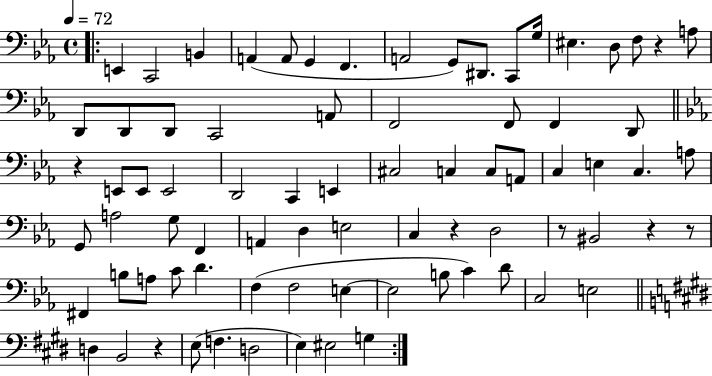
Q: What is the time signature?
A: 4/4